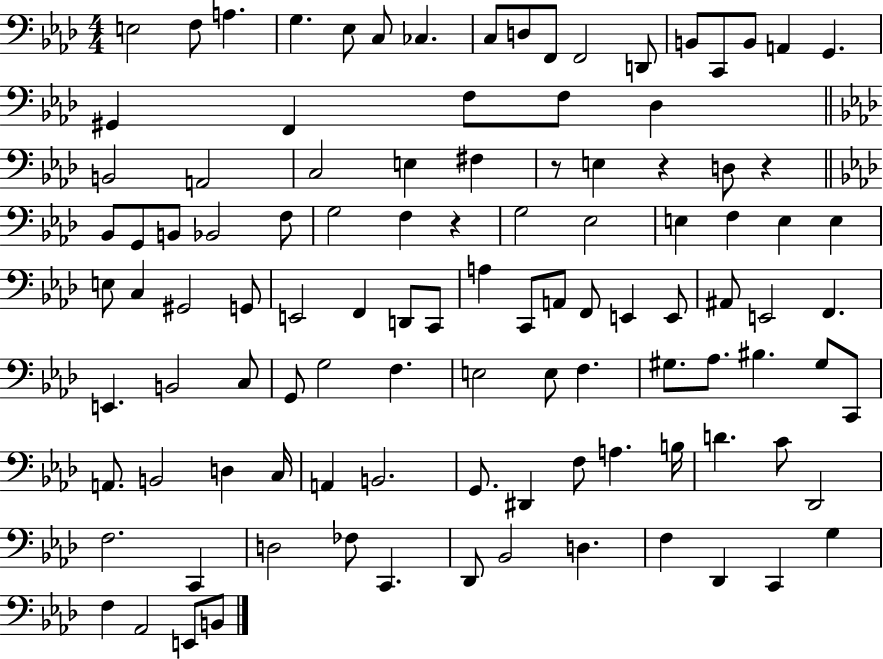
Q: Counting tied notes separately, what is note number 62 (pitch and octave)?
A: C3